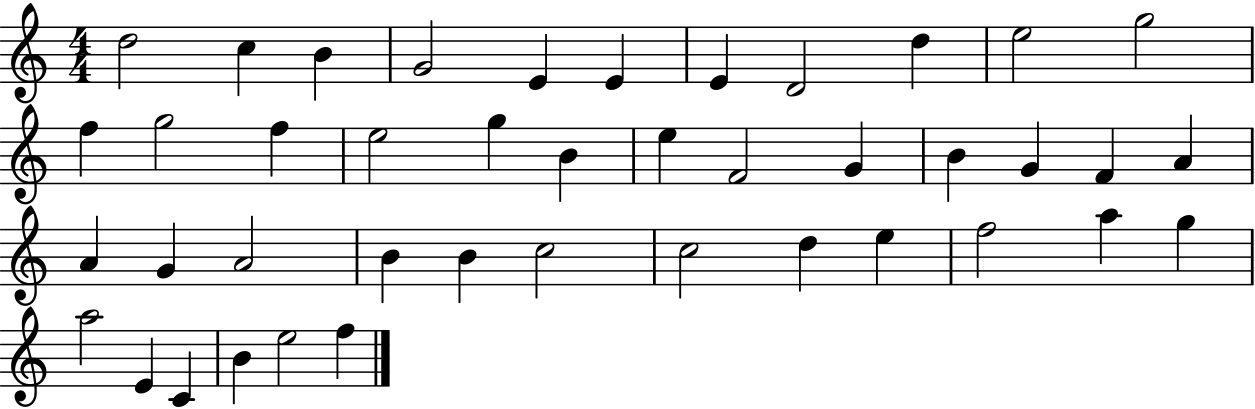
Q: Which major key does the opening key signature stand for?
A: C major